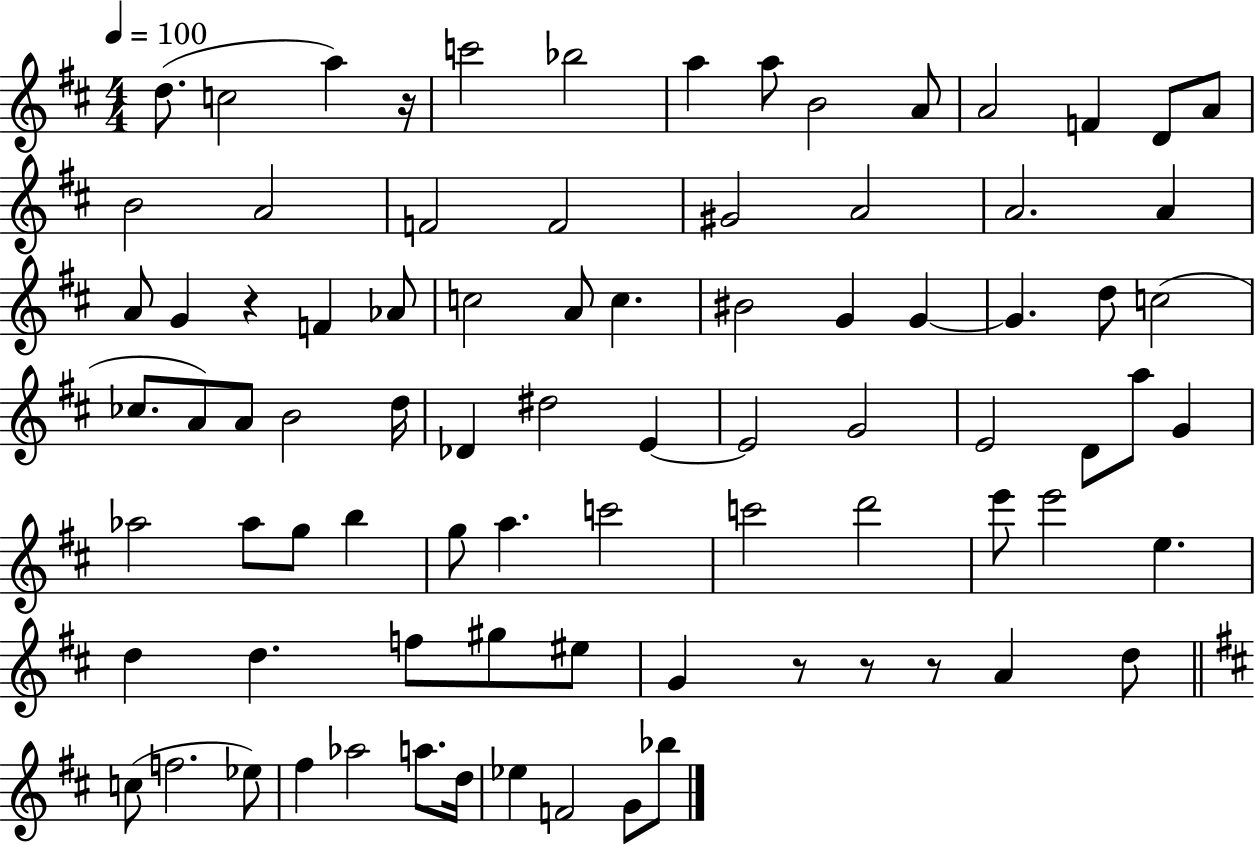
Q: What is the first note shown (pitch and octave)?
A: D5